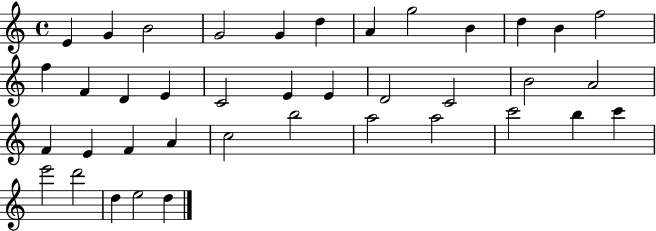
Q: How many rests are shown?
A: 0